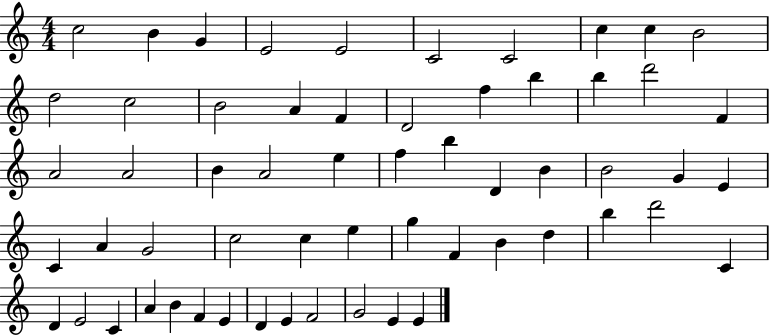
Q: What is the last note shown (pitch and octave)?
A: E4